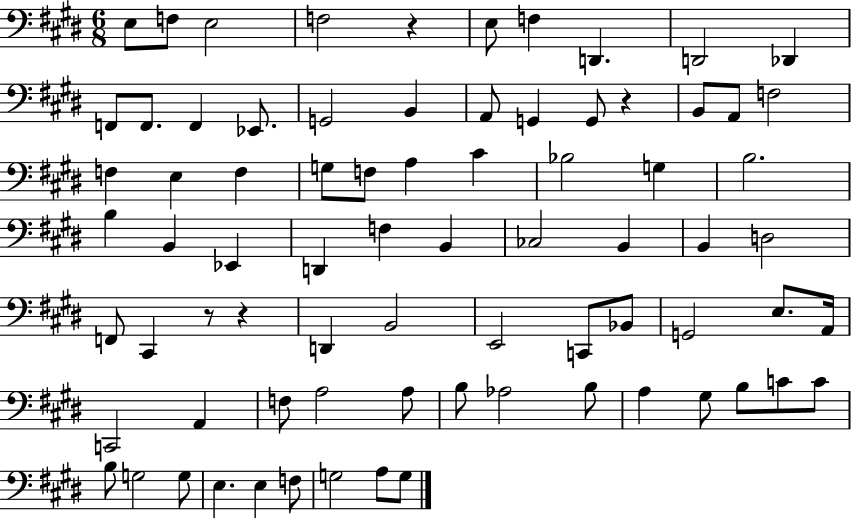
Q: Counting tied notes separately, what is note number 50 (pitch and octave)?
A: E3